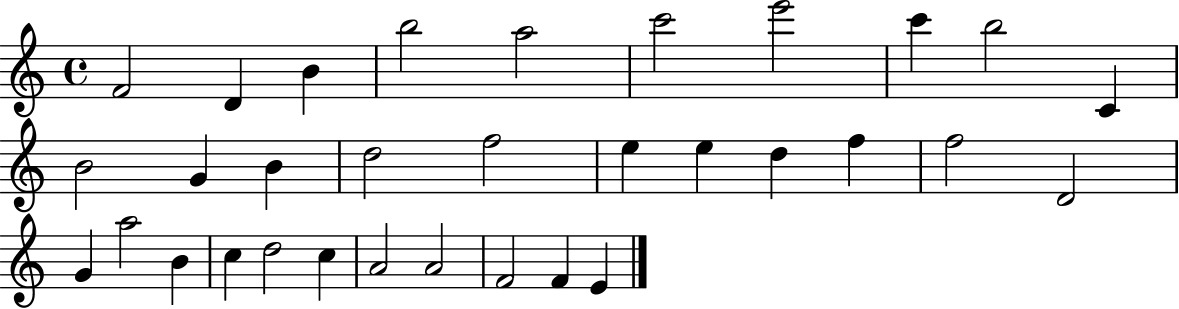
F4/h D4/q B4/q B5/h A5/h C6/h E6/h C6/q B5/h C4/q B4/h G4/q B4/q D5/h F5/h E5/q E5/q D5/q F5/q F5/h D4/h G4/q A5/h B4/q C5/q D5/h C5/q A4/h A4/h F4/h F4/q E4/q